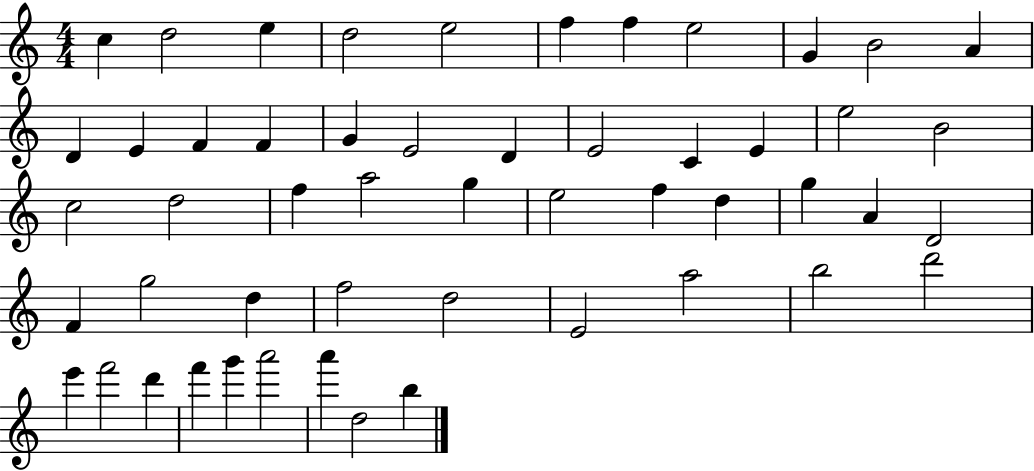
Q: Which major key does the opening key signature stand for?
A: C major